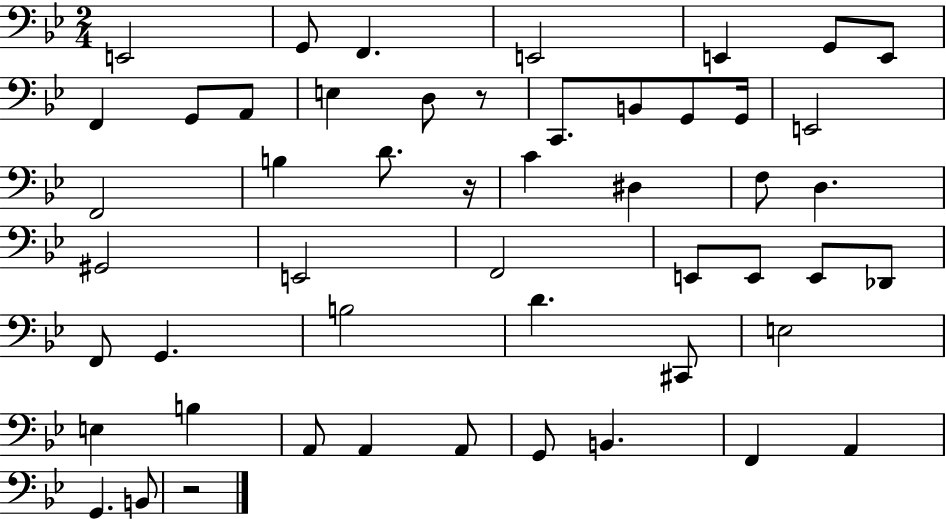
{
  \clef bass
  \numericTimeSignature
  \time 2/4
  \key bes \major
  e,2 | g,8 f,4. | e,2 | e,4 g,8 e,8 | \break f,4 g,8 a,8 | e4 d8 r8 | c,8. b,8 g,8 g,16 | e,2 | \break f,2 | b4 d'8. r16 | c'4 dis4 | f8 d4. | \break gis,2 | e,2 | f,2 | e,8 e,8 e,8 des,8 | \break f,8 g,4. | b2 | d'4. cis,8 | e2 | \break e4 b4 | a,8 a,4 a,8 | g,8 b,4. | f,4 a,4 | \break g,4. b,8 | r2 | \bar "|."
}